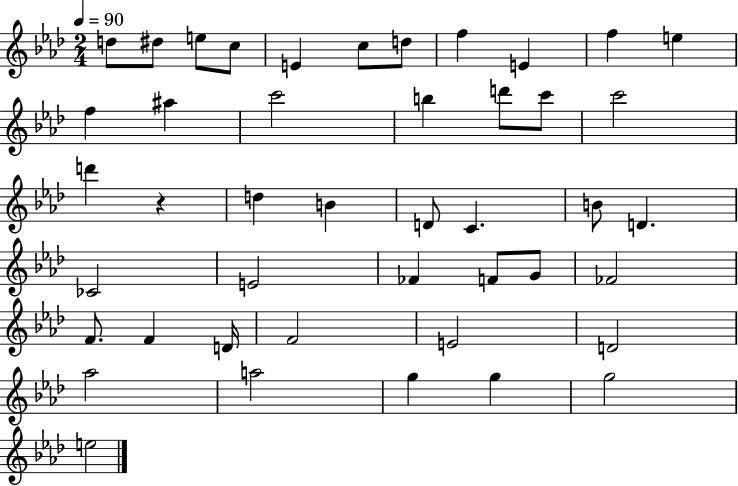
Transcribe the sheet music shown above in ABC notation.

X:1
T:
M:2/4
L:1/8
Q:1/4=90
K:Ab
=d ^d =e c | =E2 c =d | f2 =E2 | f2 =e2 |
f2 ^a2 | c'4 | =b2 =d' c' | c'4 |
=d'2 z2 | =d2 =B2 | =D C3 | =B =D3 |
_C4 | =E4 | _F2 =F G | _F4 |
F3/2 F2 =D/2 | F4 | =E4 | =D4 |
a4 | =a4 | g2 g2 | g4 |
=e4 |]